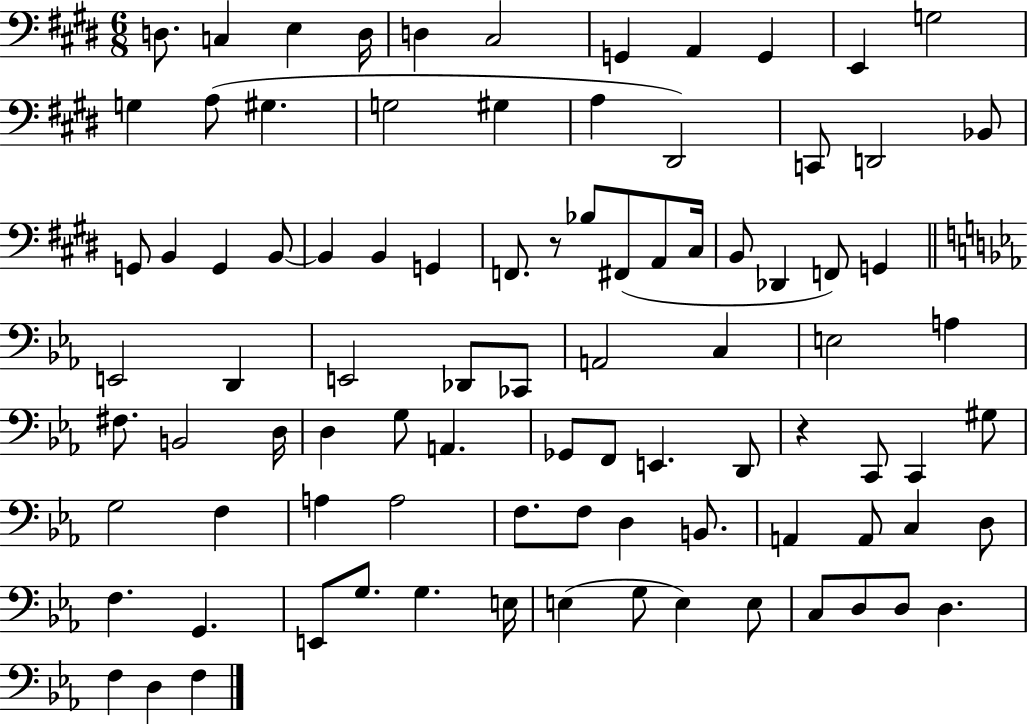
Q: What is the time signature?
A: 6/8